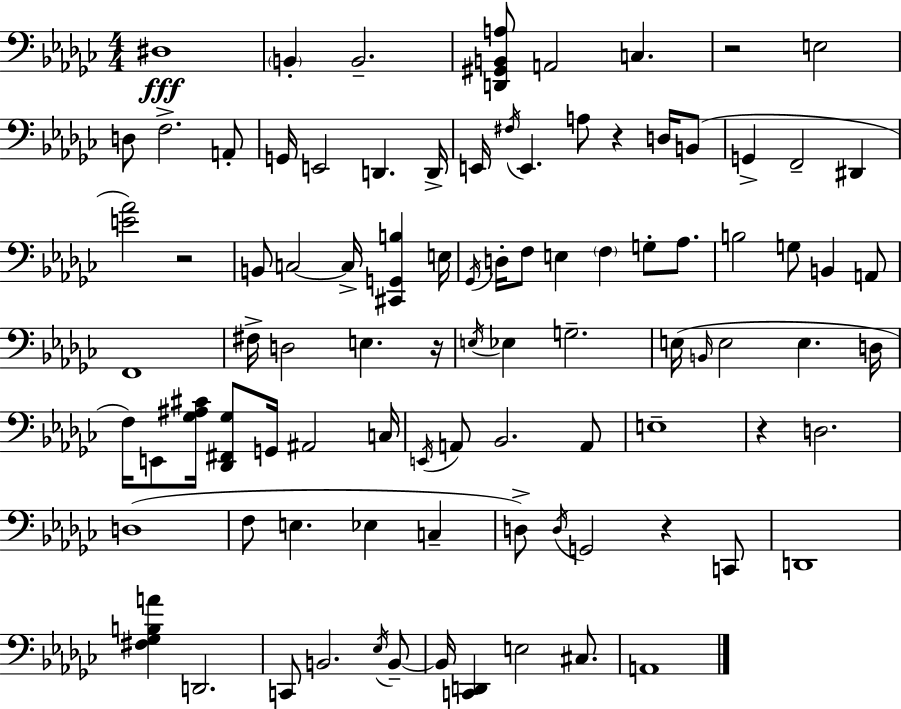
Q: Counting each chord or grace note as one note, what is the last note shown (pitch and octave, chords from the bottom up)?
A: A2